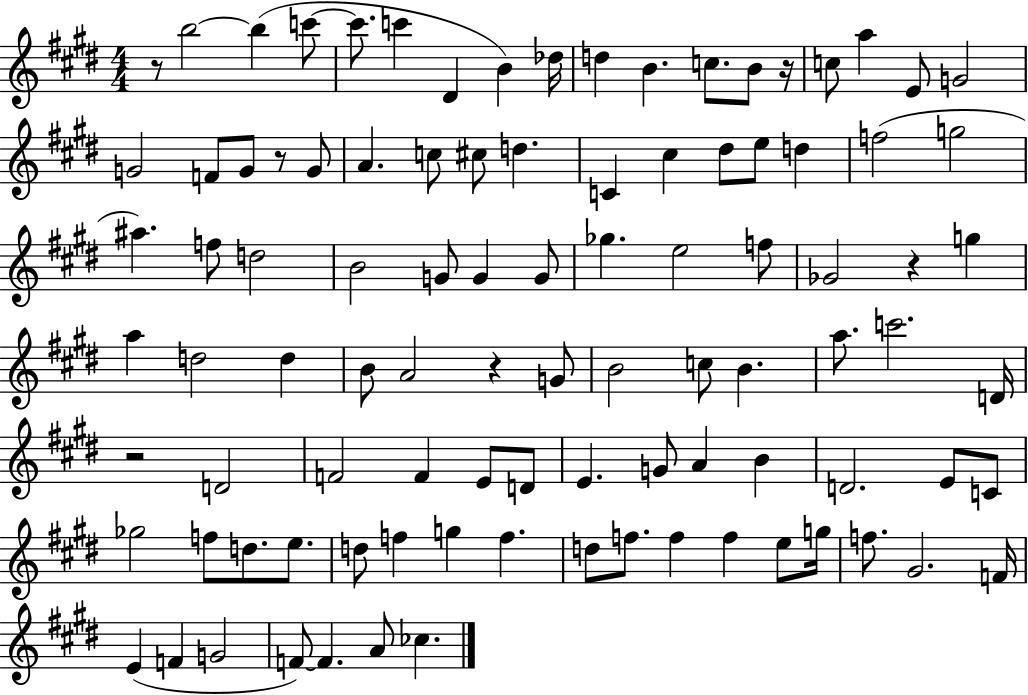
X:1
T:
M:4/4
L:1/8
K:E
z b4- (b2 =c'- | =c'3/2 =c'2 D2 B2) _d/2 | =d2 B3 =c3/2 B z/2 | =c a2 E =G4 |
=G4 =F =G z =G | A3 =c ^c =d3 | =C2 ^c2 d e =d2 | (=f4 =g4 |
^a3) =f =d4 | B4 =G =G2 =G | _g3 e4 =f | _G4 z2 =g2 |
a2 =d4 =d2 | B A4 z2 =G | B4 =c B3 | a3/2 =c'6 =D/2 |
z4 =D4 | =F4 =F2 E =D | E3 =G A2 B2 | =D6 E =C |
_g4 =f =d3/2 e3/2 | =d =f2 =g2 =f3 | =d =f3/2 =f2 =f2 e =g/2 | =f3/2 G6 =F/2 |
(E2 =F2 =G4 | =F-) =F3 A _c3 |]